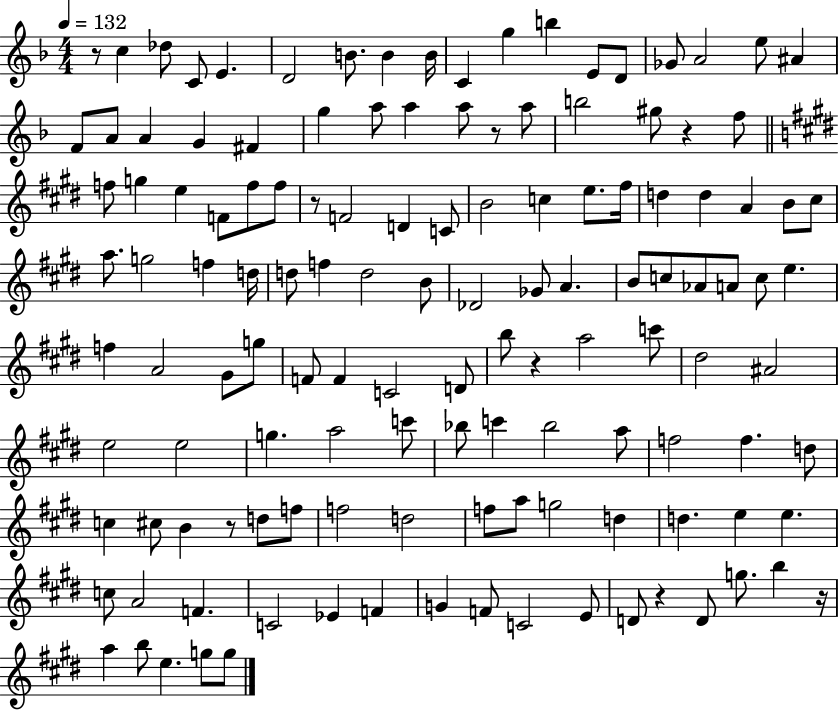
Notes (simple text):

R/e C5/q Db5/e C4/e E4/q. D4/h B4/e. B4/q B4/s C4/q G5/q B5/q E4/e D4/e Gb4/e A4/h E5/e A#4/q F4/e A4/e A4/q G4/q F#4/q G5/q A5/e A5/q A5/e R/e A5/e B5/h G#5/e R/q F5/e F5/e G5/q E5/q F4/e F5/e F5/e R/e F4/h D4/q C4/e B4/h C5/q E5/e. F#5/s D5/q D5/q A4/q B4/e C#5/e A5/e. G5/h F5/q D5/s D5/e F5/q D5/h B4/e Db4/h Gb4/e A4/q. B4/e C5/e Ab4/e A4/e C5/e E5/q. F5/q A4/h G#4/e G5/e F4/e F4/q C4/h D4/e B5/e R/q A5/h C6/e D#5/h A#4/h E5/h E5/h G5/q. A5/h C6/e Bb5/e C6/q Bb5/h A5/e F5/h F5/q. D5/e C5/q C#5/e B4/q R/e D5/e F5/e F5/h D5/h F5/e A5/e G5/h D5/q D5/q. E5/q E5/q. C5/e A4/h F4/q. C4/h Eb4/q F4/q G4/q F4/e C4/h E4/e D4/e R/q D4/e G5/e. B5/q R/s A5/q B5/e E5/q. G5/e G5/e